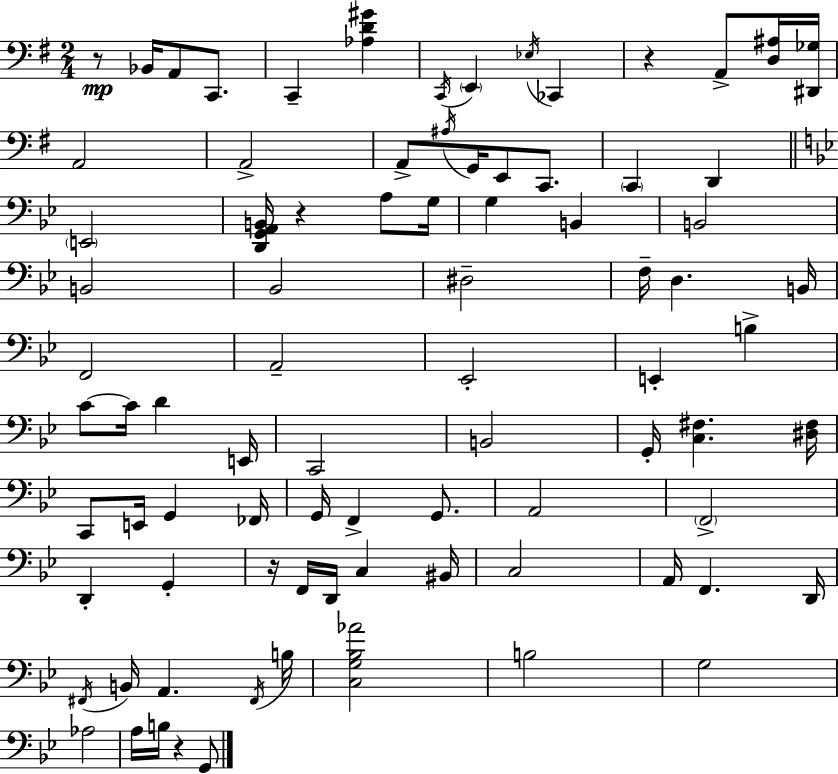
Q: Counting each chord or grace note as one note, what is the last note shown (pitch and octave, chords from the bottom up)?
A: G2